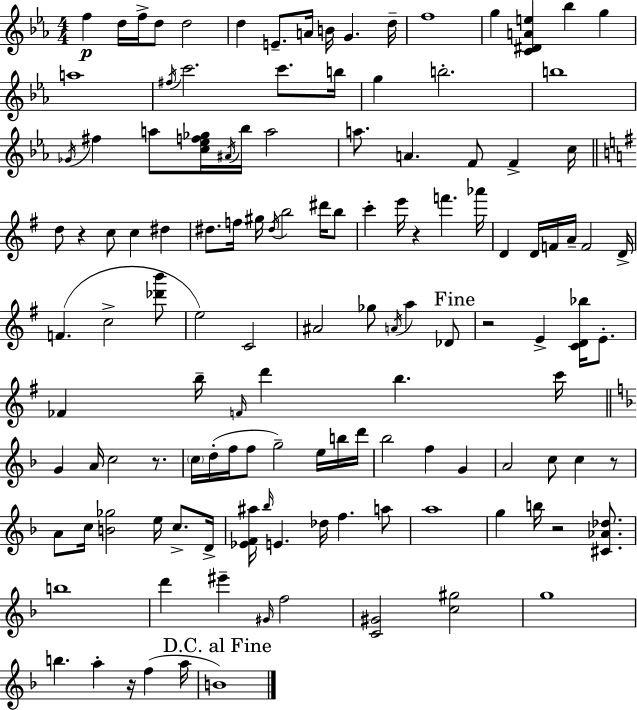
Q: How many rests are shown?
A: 7